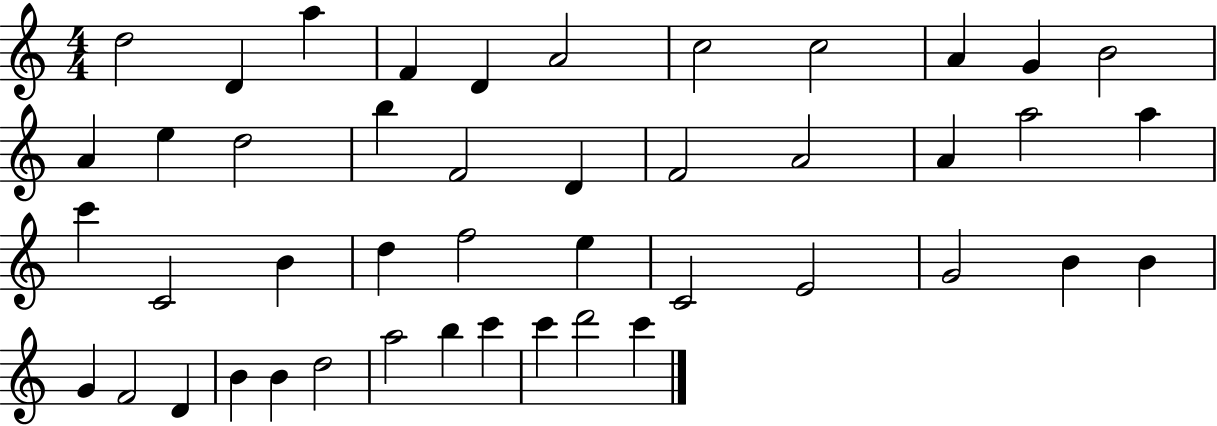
D5/h D4/q A5/q F4/q D4/q A4/h C5/h C5/h A4/q G4/q B4/h A4/q E5/q D5/h B5/q F4/h D4/q F4/h A4/h A4/q A5/h A5/q C6/q C4/h B4/q D5/q F5/h E5/q C4/h E4/h G4/h B4/q B4/q G4/q F4/h D4/q B4/q B4/q D5/h A5/h B5/q C6/q C6/q D6/h C6/q